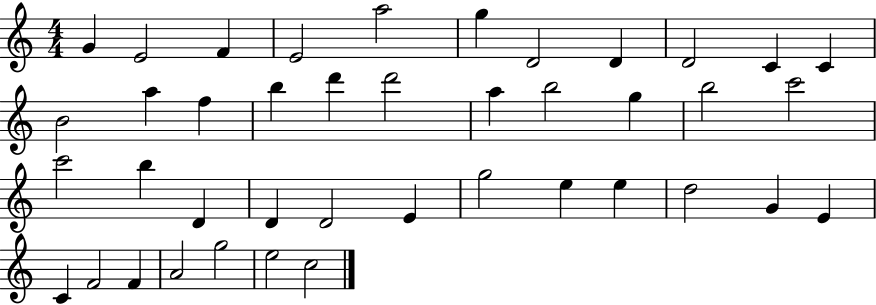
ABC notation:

X:1
T:
M:4/4
L:1/8
K:C
G2 E4 F2 | E4 a4 | g2 D4 D2 | D4 C2 C2 |
B4 a2 f2 | b2 d'2 d'4 | a2 b4 g2 | b4 c'4 |
c'4 b2 D2 | D2 D4 E2 | g4 e2 e2 | d4 G2 E2 |
C2 F4 F2 | A4 g4 | e4 c4 |]